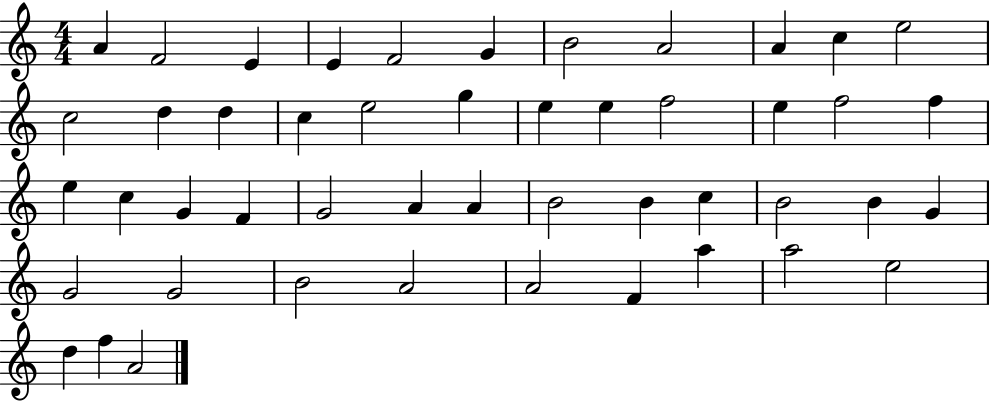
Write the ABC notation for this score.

X:1
T:
M:4/4
L:1/8
K:C
A2 F4 E2 | E2 F4 G2 | B4 A4 | A2 c2 e4 |
c4 d2 d2 | c2 e4 g2 | e2 e2 f4 | e2 f4 f2 |
e2 c2 G2 F2 | G4 A2 A2 | B4 B2 c2 | B4 B2 G2 |
G4 G4 | B4 A4 | A4 F2 a2 | a4 e4 |
d2 f2 A4 |]